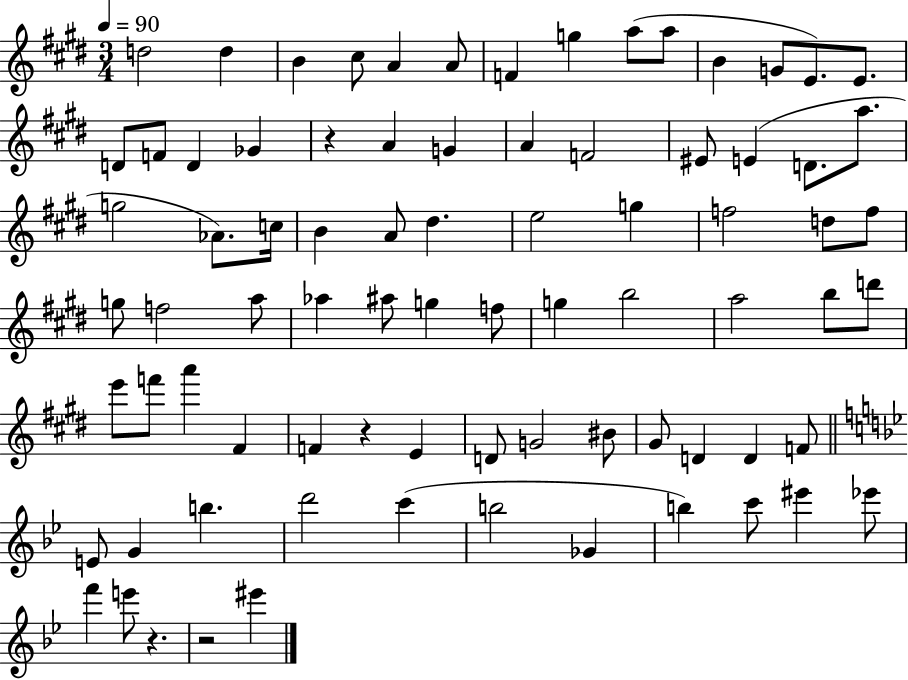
{
  \clef treble
  \numericTimeSignature
  \time 3/4
  \key e \major
  \tempo 4 = 90
  d''2 d''4 | b'4 cis''8 a'4 a'8 | f'4 g''4 a''8( a''8 | b'4 g'8 e'8.) e'8. | \break d'8 f'8 d'4 ges'4 | r4 a'4 g'4 | a'4 f'2 | eis'8 e'4( d'8. a''8. | \break g''2 aes'8.) c''16 | b'4 a'8 dis''4. | e''2 g''4 | f''2 d''8 f''8 | \break g''8 f''2 a''8 | aes''4 ais''8 g''4 f''8 | g''4 b''2 | a''2 b''8 d'''8 | \break e'''8 f'''8 a'''4 fis'4 | f'4 r4 e'4 | d'8 g'2 bis'8 | gis'8 d'4 d'4 f'8 | \break \bar "||" \break \key g \minor e'8 g'4 b''4. | d'''2 c'''4( | b''2 ges'4 | b''4) c'''8 eis'''4 ees'''8 | \break f'''4 e'''8 r4. | r2 eis'''4 | \bar "|."
}